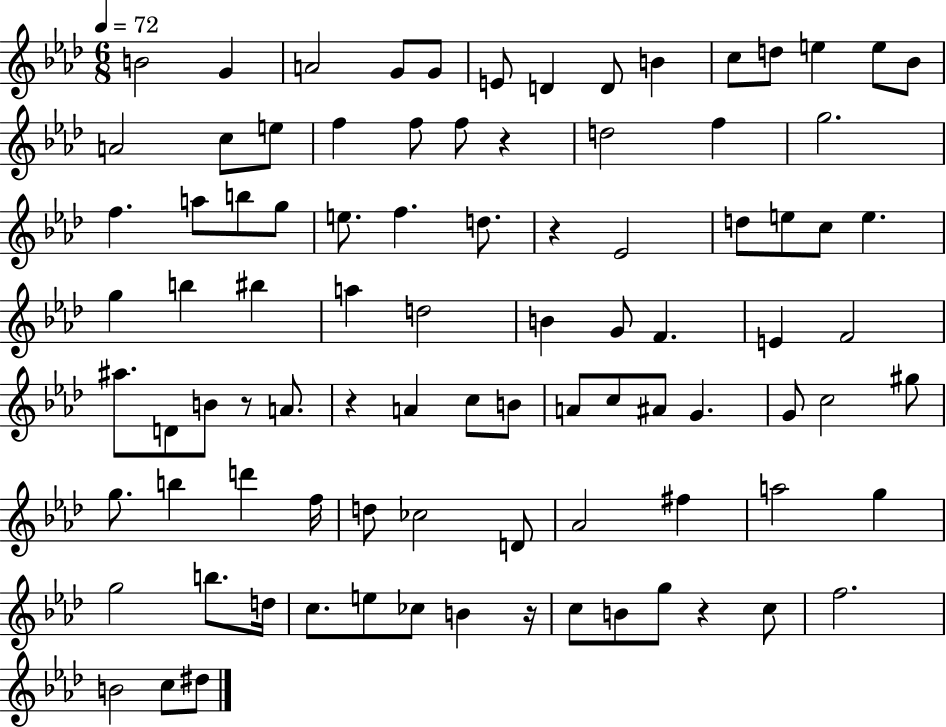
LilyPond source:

{
  \clef treble
  \numericTimeSignature
  \time 6/8
  \key aes \major
  \tempo 4 = 72
  b'2 g'4 | a'2 g'8 g'8 | e'8 d'4 d'8 b'4 | c''8 d''8 e''4 e''8 bes'8 | \break a'2 c''8 e''8 | f''4 f''8 f''8 r4 | d''2 f''4 | g''2. | \break f''4. a''8 b''8 g''8 | e''8. f''4. d''8. | r4 ees'2 | d''8 e''8 c''8 e''4. | \break g''4 b''4 bis''4 | a''4 d''2 | b'4 g'8 f'4. | e'4 f'2 | \break ais''8. d'8 b'8 r8 a'8. | r4 a'4 c''8 b'8 | a'8 c''8 ais'8 g'4. | g'8 c''2 gis''8 | \break g''8. b''4 d'''4 f''16 | d''8 ces''2 d'8 | aes'2 fis''4 | a''2 g''4 | \break g''2 b''8. d''16 | c''8. e''8 ces''8 b'4 r16 | c''8 b'8 g''8 r4 c''8 | f''2. | \break b'2 c''8 dis''8 | \bar "|."
}